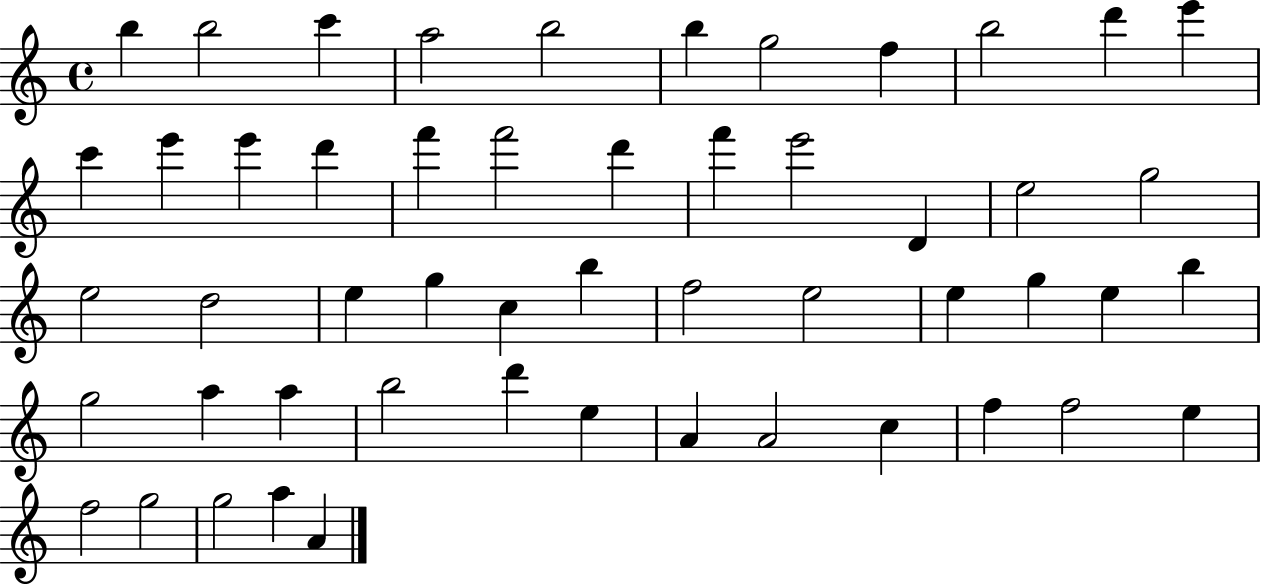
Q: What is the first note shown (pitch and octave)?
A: B5